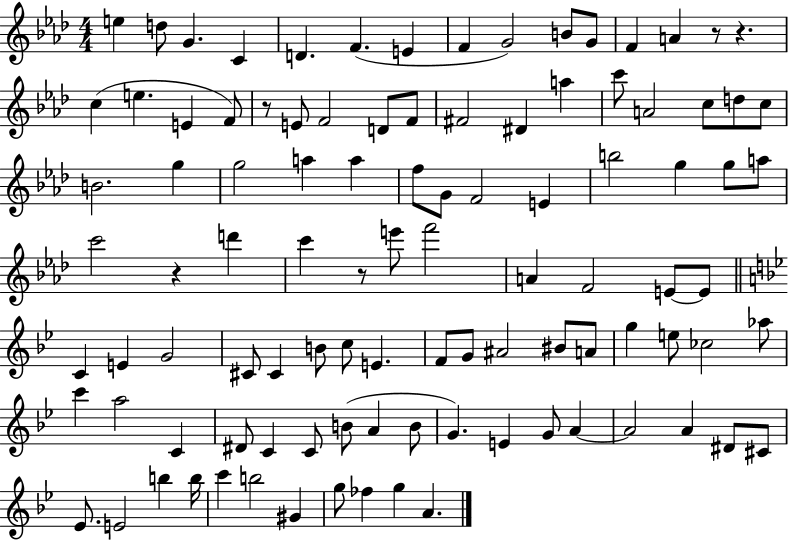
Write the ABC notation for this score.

X:1
T:
M:4/4
L:1/8
K:Ab
=e2 =d G3 C2 | =D3 (F3 =E2 | F2 G4) =B G | F2 =A2 z z3 |
(c2 =e3 =E2 F) | z =E F4 =D F | ^F4 ^D2 =a2 | c' =A4 c =d c |
=B6 g2 | g4 =a2 =a2 | f G F4 =E2 | =b4 g2 g =a |
c'4 z2 =d'2 | c'2 z =e' f'4 | =A2 F4 =E- =E ||
K:Bb
C2 =E2 G4 | ^C ^C2 =B =c =E3 | F G ^A4 ^B =A | g2 =e _c4 _a |
c'2 a4 C2 | ^D C2 C (=B A2 =B | G3) =E2 G A2- | A4 A2 ^D ^C |
E3/2 =E4 =b2 =b/2 | c'2 =b4 ^G2 | g _f2 g2 A3 |]